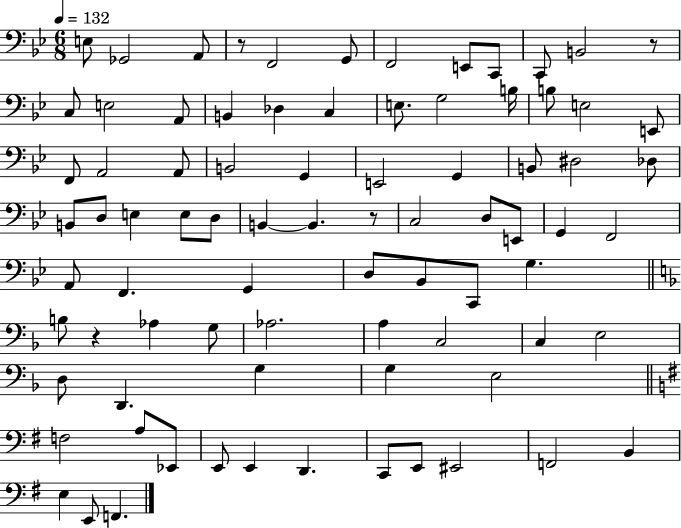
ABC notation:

X:1
T:
M:6/8
L:1/8
Q:1/4=132
K:Bb clef=bass
=E, _G,,4 A,, | z F,,4 G,, | F,,4 =E,, C,, | C,, =B,,4 z |
C, =E,4 A,, | =B,,2 _D,2 C,2 | =E,3/2 G,4 =B,/2 | =B, =E,4 =E,, |
F,, A,,4 A,, | =B,,4 G,,2 | =E,,4 G,,2 | =B,, ^D,4 _D, |
=B,, D, =E,2 =E, D, | =B,,2- =B,,3 z | C,4 D, =E,, | G,,2 F,,4 |
A,, F,,3 G,,2 | D, B,, C,, G,3 ||
K:Dm clef=bass
=B, z2 _A,2 G, | _A,6 | A,2 C,4 | C,2 E,4 |
D, D,,3 G,2 | G,2 E,4 ||
K:G clef=bass
=F,4 A, _E,, | E,, E,,2 D,,3 | C,, E,, ^E,,4 | =F,,4 B,,2 |
E,2 E,, =F,,3 |]